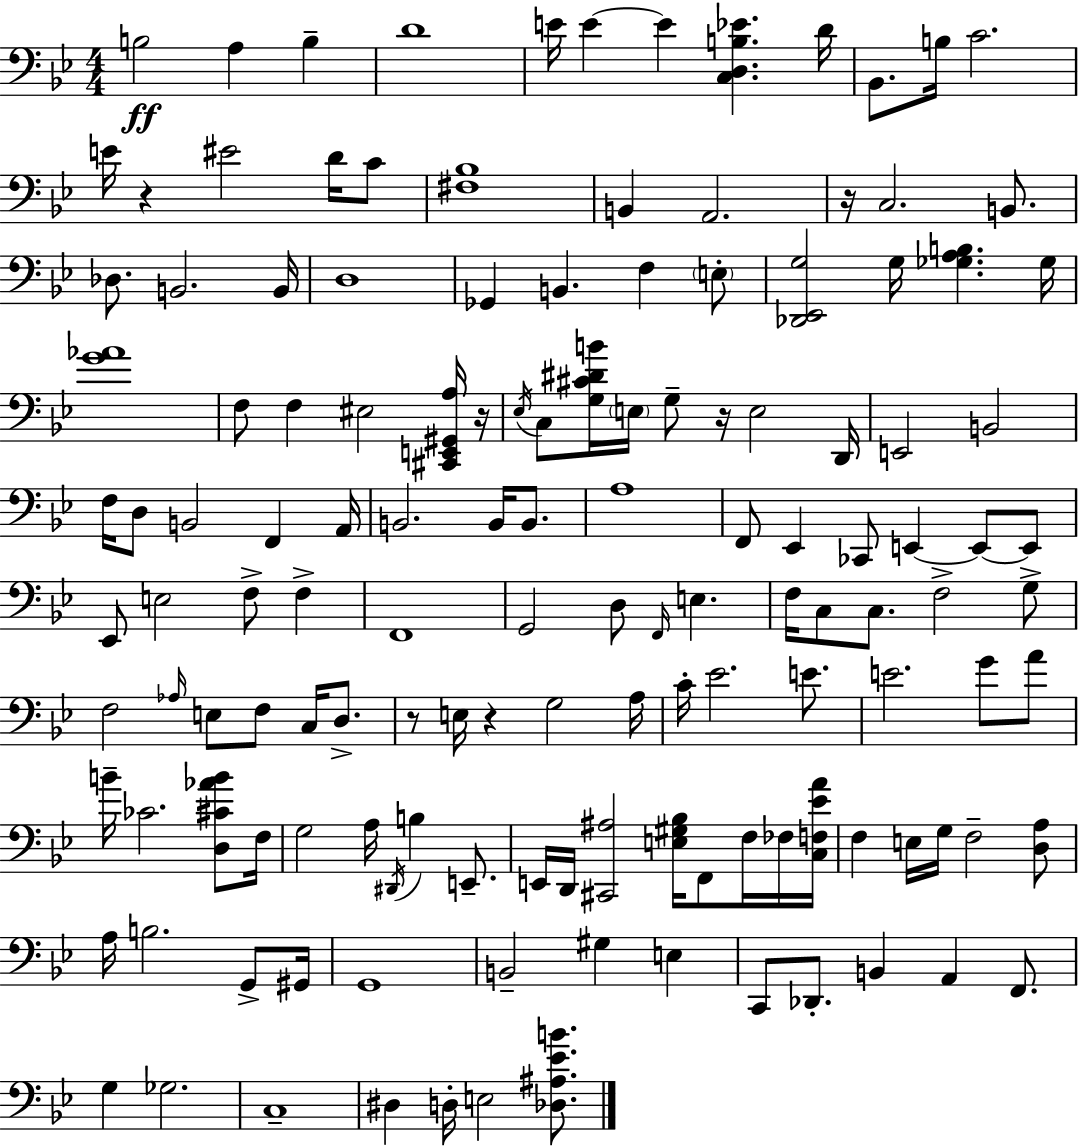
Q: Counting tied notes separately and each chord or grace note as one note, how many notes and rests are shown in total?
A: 139